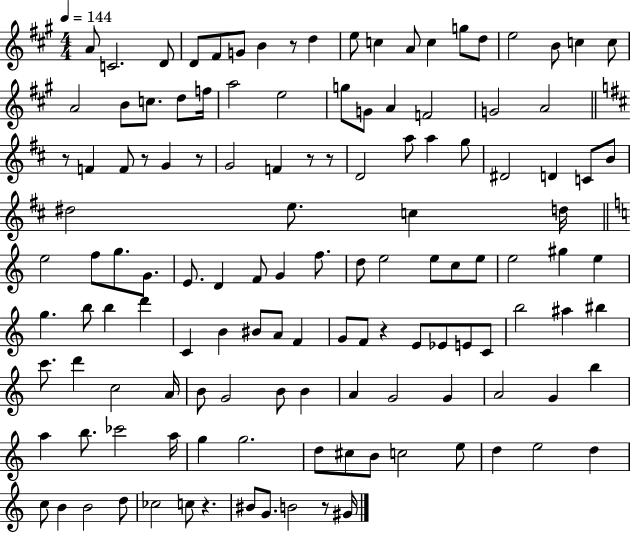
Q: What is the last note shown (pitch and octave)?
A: G#4